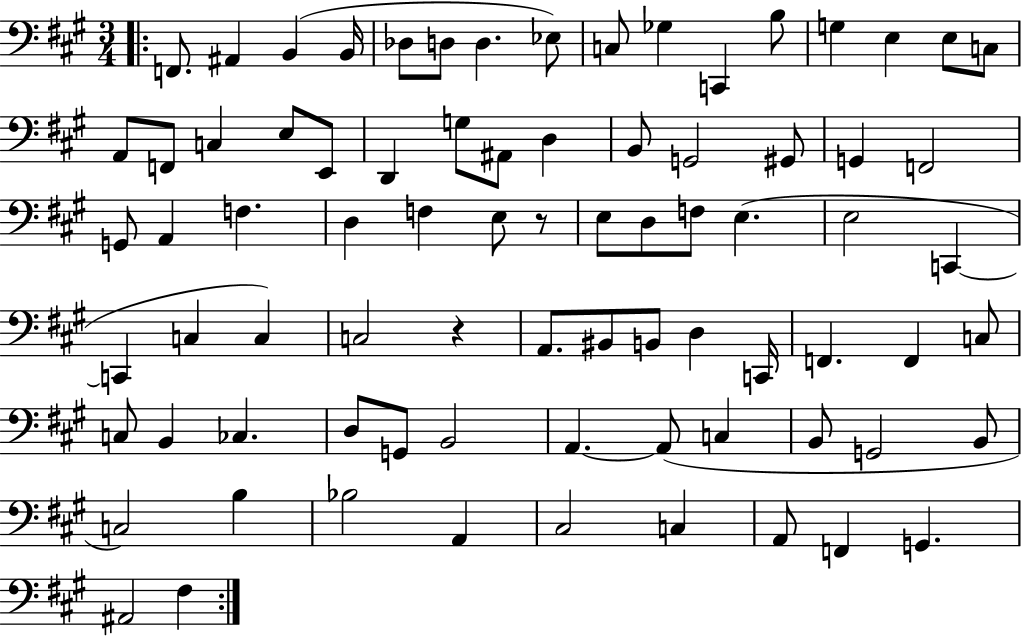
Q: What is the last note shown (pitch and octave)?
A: F#3